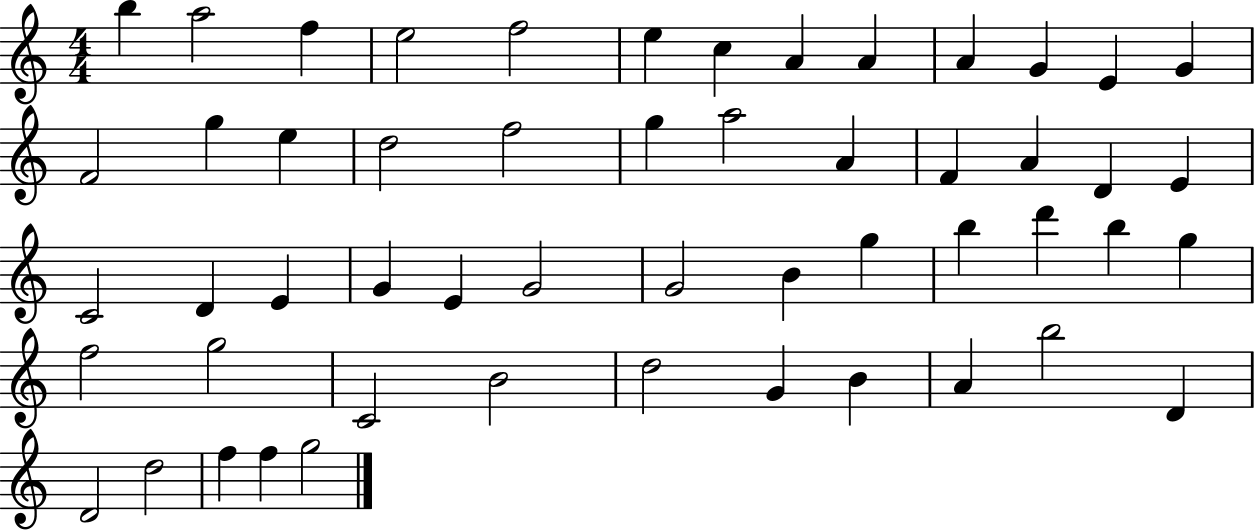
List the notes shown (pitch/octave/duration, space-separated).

B5/q A5/h F5/q E5/h F5/h E5/q C5/q A4/q A4/q A4/q G4/q E4/q G4/q F4/h G5/q E5/q D5/h F5/h G5/q A5/h A4/q F4/q A4/q D4/q E4/q C4/h D4/q E4/q G4/q E4/q G4/h G4/h B4/q G5/q B5/q D6/q B5/q G5/q F5/h G5/h C4/h B4/h D5/h G4/q B4/q A4/q B5/h D4/q D4/h D5/h F5/q F5/q G5/h